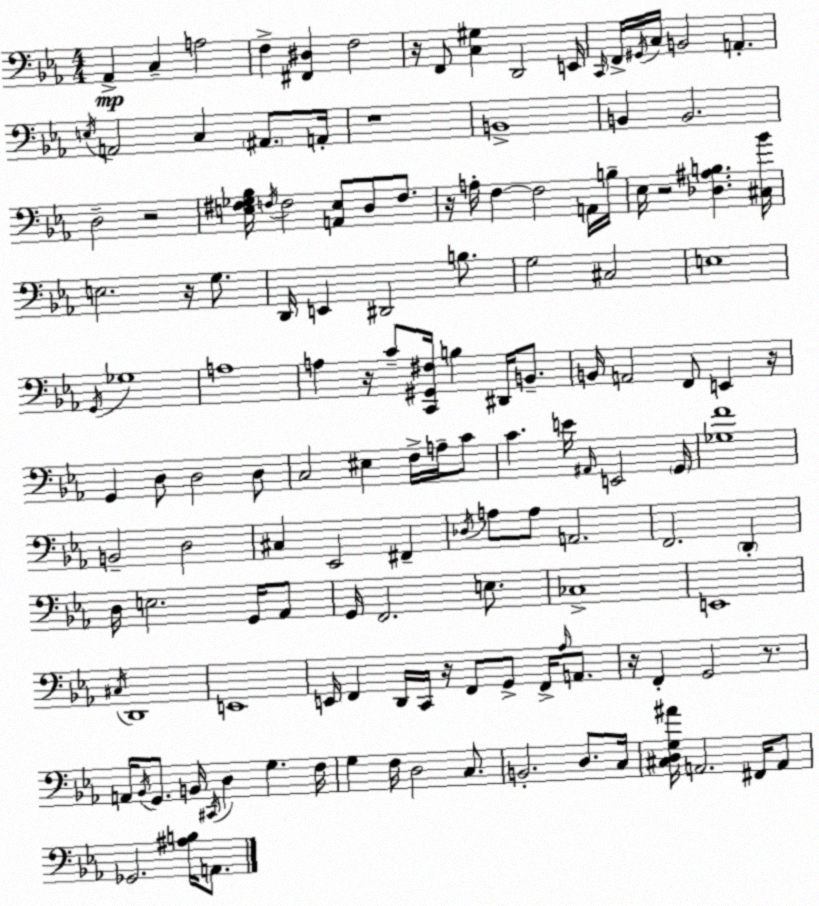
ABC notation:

X:1
T:
M:4/4
L:1/8
K:Cm clef=bass
!mp!!accent!A,,2 !tenuto!C,2 =A,4 | !accent!F,2 [^F,,^D,]2 =F,4 | z/2 F,, [C,^G,]2 D,,4 =E,,/2 | {C,,/2} !accent!F,,/2 {/^G,,/2} C,/2 =B,,4 .=A,,3 |
{/=E,/2} =A,,4 C,2 ^A,,3/2 .=A,,/2 | z8 | !accent!=B,,8 | =B,,2 =B,,6 |
!tenuto!D,4 z4 | [=E,^F,_G,B,]/2 {/=F,/2} =F,4 [=A,,=E,] D, =F,3/2 | z/2 .=A,/2 F,2- F,4 =A,,/2 !tenuto!=B,/2 | E,/2 z4 [_D,^A,=B,]3 [^C,_B]/2 |
=E,6 z/2 G,3/2 | D,,/2 =E,,2 ^D,,4 =B,3/2 | G,4 ^C,4 | =E,8 |
{/G,,/2} _G,8 | =A,8 | =A,2 z/2 !tenuto!C [C,,^G,,^F,]/2 =B,2 ^D,,/2 !tenuto!=B,,3/2 | =B,,/2 =A,,4 F,, =E,,2 z/2 |
G,,2 D, D,4 D, | C,4 ^E,2 !accent!F,/2 !tenuto!=A,/2 C | C3 =E/2 {^A,,/2} =E,,4 G,,/2 | [_G,F]8 |
!tenuto!=B,,4 D,4 | ^C,2 E,,4 !tenuto!^F,,2 | {/_D,/2} =A, =A, =A,,6 | F,,6 .D,,2 |
D,/2 =E,6 G,,/2 A,, | G,,/2 F,,6 =E,3/2 | !accent!_C,8 | =E,,8 |
{/^C,/2} D,,8 | =E,,8 | =E,,/2 F,,2 D,,/2 C,,/2 z/2 F,, !accent!G,, !accent!F,,/2 {A,/2} =A,,3/2 | z/2 .F,,2 G,,4 z3/2 |
=A,,/2 {/B,,/2} G,,3/2 =B,,/2 {/^C,,/2} D,2 G,3 F,/2 | G,2 F,/2 D,4 C,3/2 | .=B,,6 D,3/2 C,/2 | [^C,D,G,^A]/2 =A,,6 ^F,,/2 =A,, |
_G,,6 [^A,=B,]/2 =A,,3/2 |]